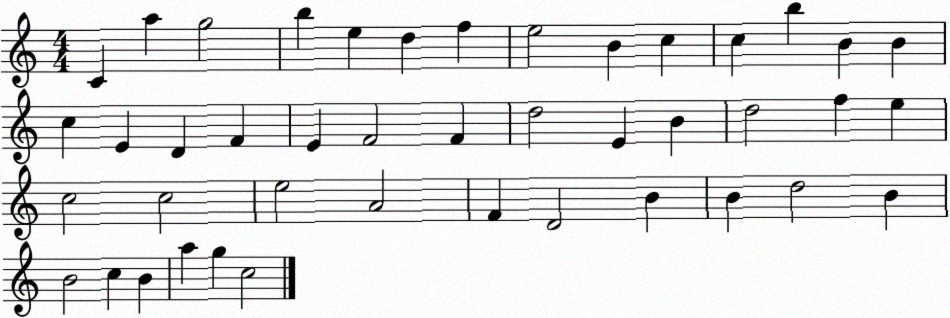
X:1
T:
M:4/4
L:1/8
K:C
C2 a2 g4 | b2 e2 d2 f2 | e4 B2 c2 | c2 b2 B2 B2 |
c2 E2 D2 F2 | E2 F4 F2 | d4 E2 B2 | d4 f2 e2 |
c4 c4 | e4 A4 | F2 D4 B2 | B2 d4 B2 |
B4 c2 B2 | a2 g2 c4 |]